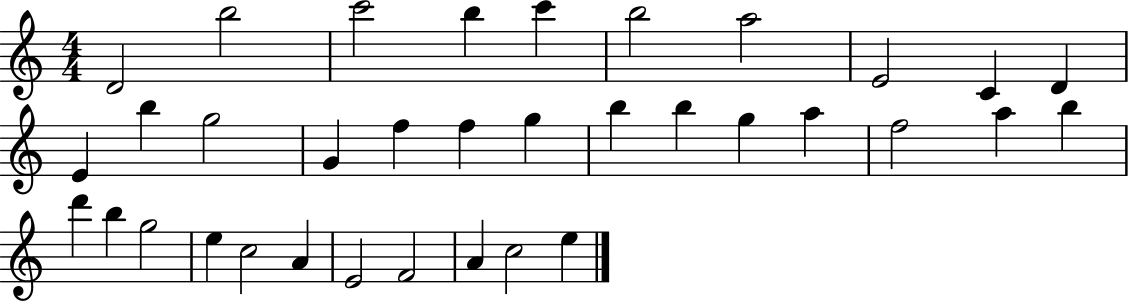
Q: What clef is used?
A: treble